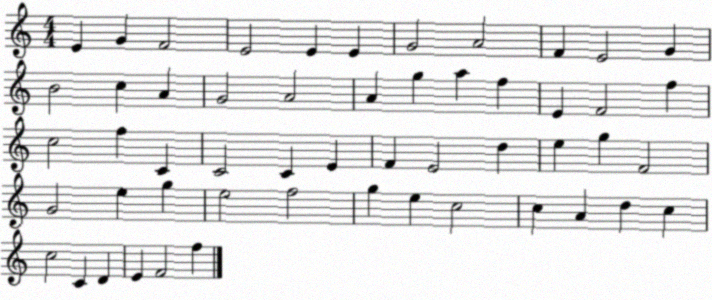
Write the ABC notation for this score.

X:1
T:
M:4/4
L:1/8
K:C
E2 G2 F4 | E4 E2 E2 | G4 A4 | F2 E4 G2 |
B4 c2 A2 | G4 A4 | A2 g2 a2 f2 | E2 F4 f2 |
c4 f2 C2 | C4 C2 E2 | F2 E4 d2 | e2 g2 F4 |
G4 e2 g2 | e4 f4 | g2 e2 c4 | c2 A2 d2 c2 |
c4 C2 D2 | E2 F4 f2 |]